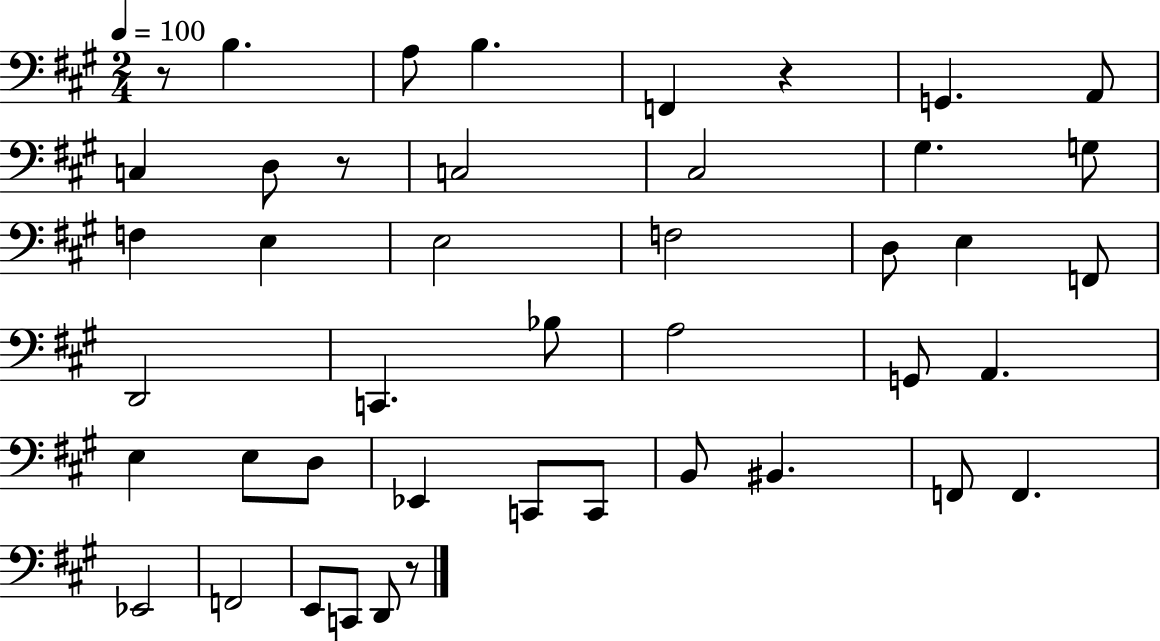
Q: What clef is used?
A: bass